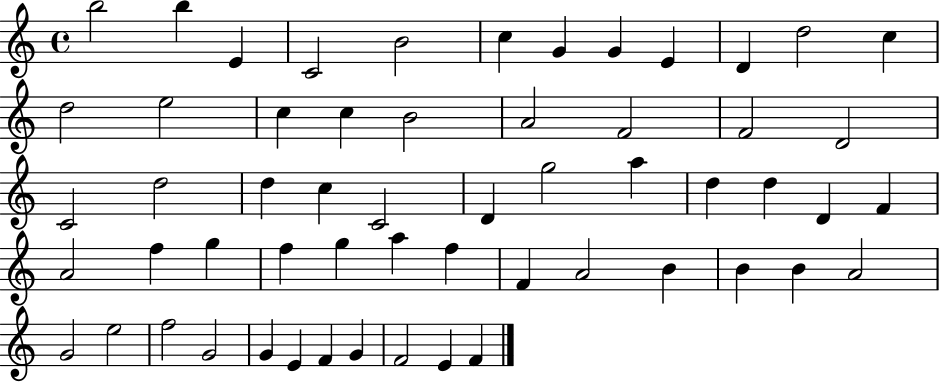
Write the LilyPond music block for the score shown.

{
  \clef treble
  \time 4/4
  \defaultTimeSignature
  \key c \major
  b''2 b''4 e'4 | c'2 b'2 | c''4 g'4 g'4 e'4 | d'4 d''2 c''4 | \break d''2 e''2 | c''4 c''4 b'2 | a'2 f'2 | f'2 d'2 | \break c'2 d''2 | d''4 c''4 c'2 | d'4 g''2 a''4 | d''4 d''4 d'4 f'4 | \break a'2 f''4 g''4 | f''4 g''4 a''4 f''4 | f'4 a'2 b'4 | b'4 b'4 a'2 | \break g'2 e''2 | f''2 g'2 | g'4 e'4 f'4 g'4 | f'2 e'4 f'4 | \break \bar "|."
}